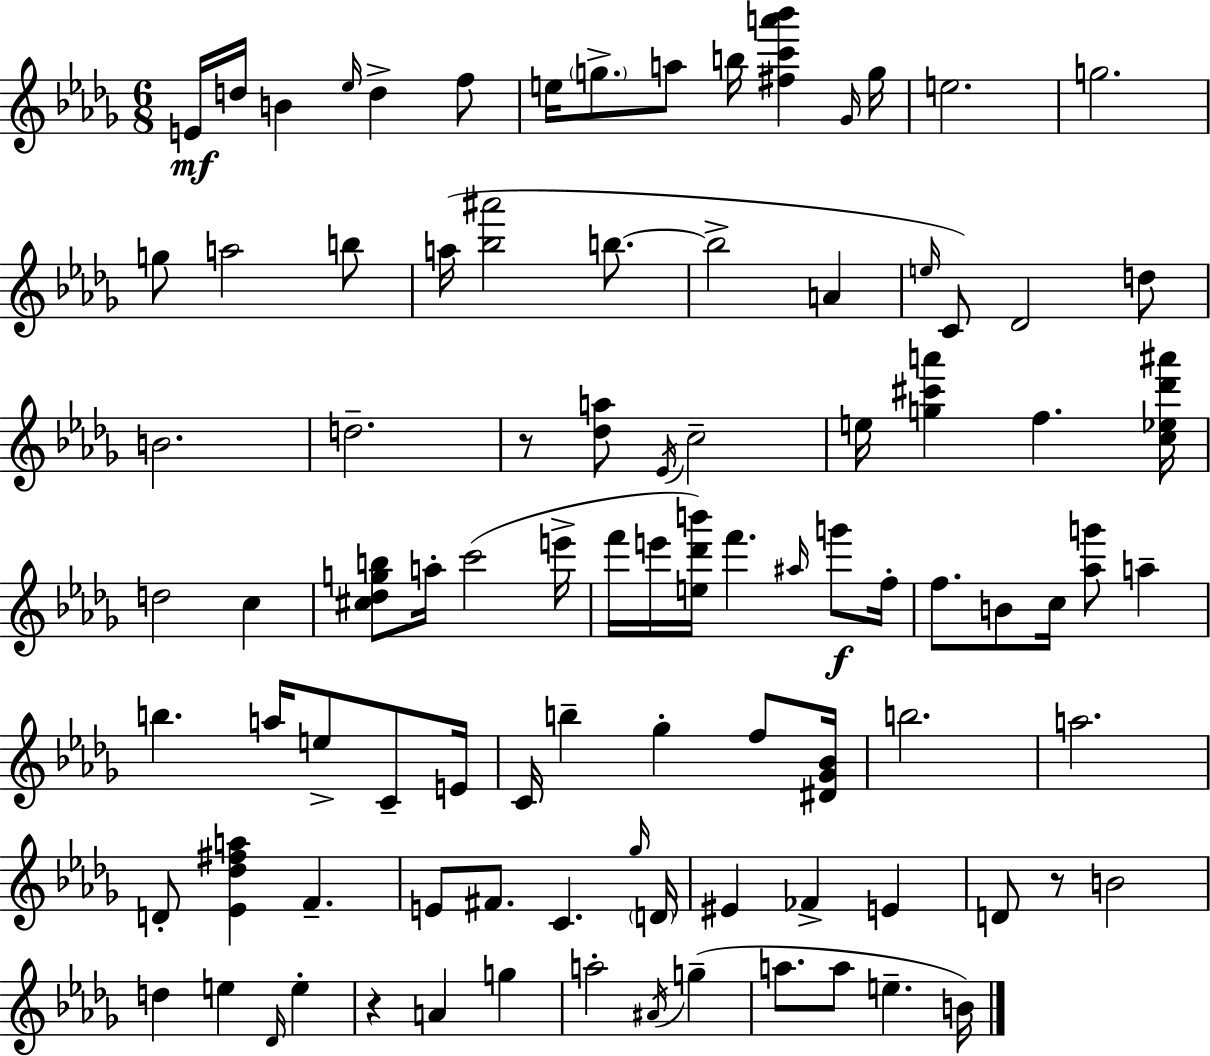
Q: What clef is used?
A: treble